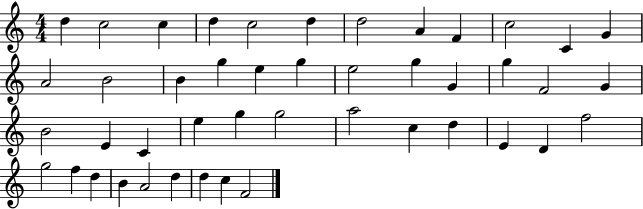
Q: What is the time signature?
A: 4/4